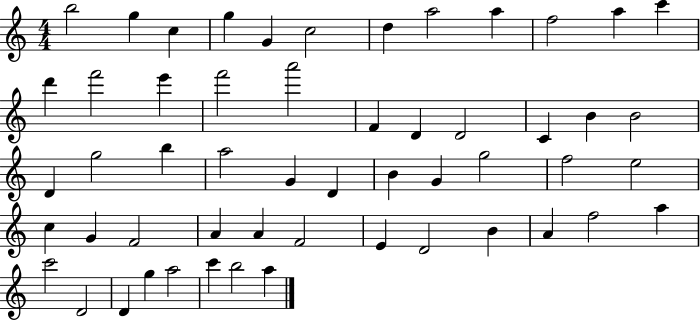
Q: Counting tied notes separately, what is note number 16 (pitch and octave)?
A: F6